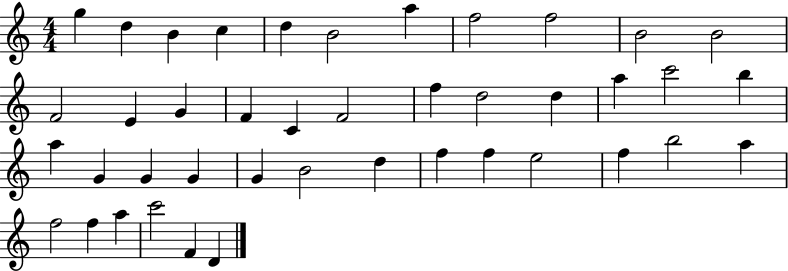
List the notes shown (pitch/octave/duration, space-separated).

G5/q D5/q B4/q C5/q D5/q B4/h A5/q F5/h F5/h B4/h B4/h F4/h E4/q G4/q F4/q C4/q F4/h F5/q D5/h D5/q A5/q C6/h B5/q A5/q G4/q G4/q G4/q G4/q B4/h D5/q F5/q F5/q E5/h F5/q B5/h A5/q F5/h F5/q A5/q C6/h F4/q D4/q